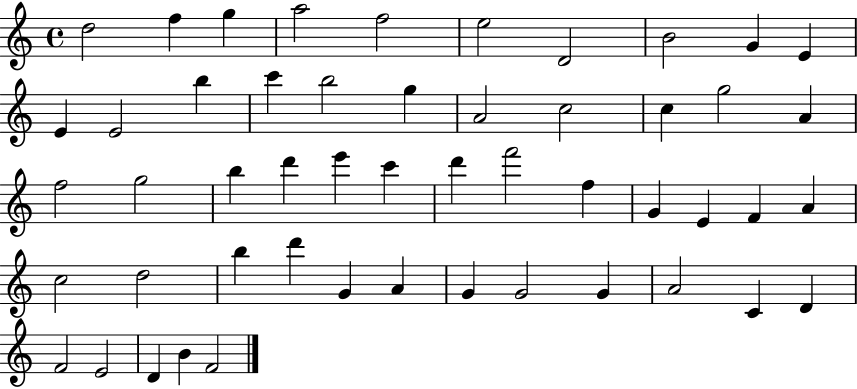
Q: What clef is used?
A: treble